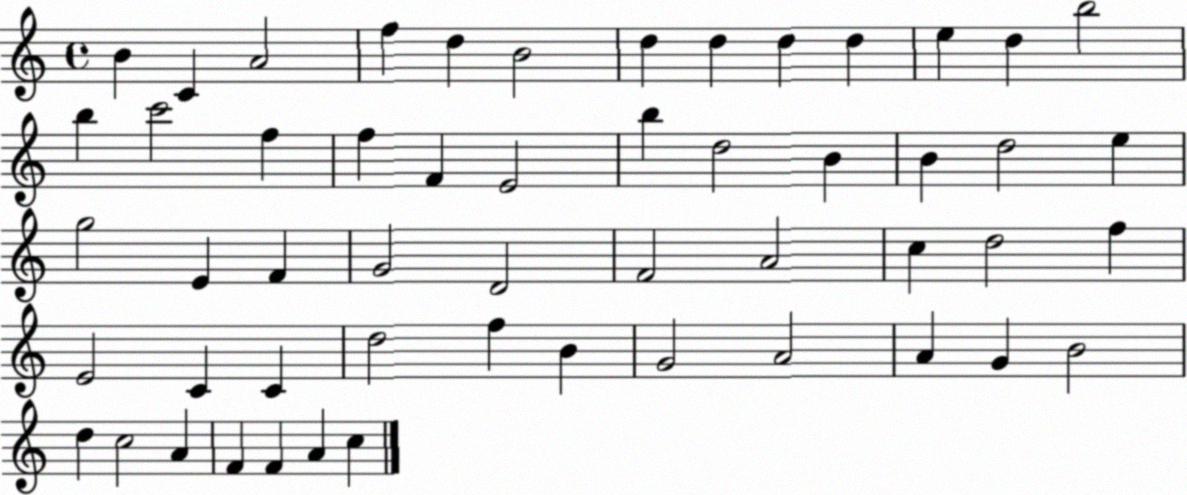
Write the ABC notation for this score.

X:1
T:
M:C
L:1/8
K:C
B2 C2 A4 | f2 d2 B4 | d2 d2 d2 d2 | e2 d2 b4 |
b2 c'4 f2 | f2 F2 E4 | b2 d4 B2 | B2 d4 e2 |
g4 E2 F2 | G4 D4 | F4 A4 | c2 d4 f2 |
E4 C2 C2 | d4 f2 B2 | G4 A4 | A2 G2 B4 |
d2 c4 A2 | F2 F2 A2 c2 |]